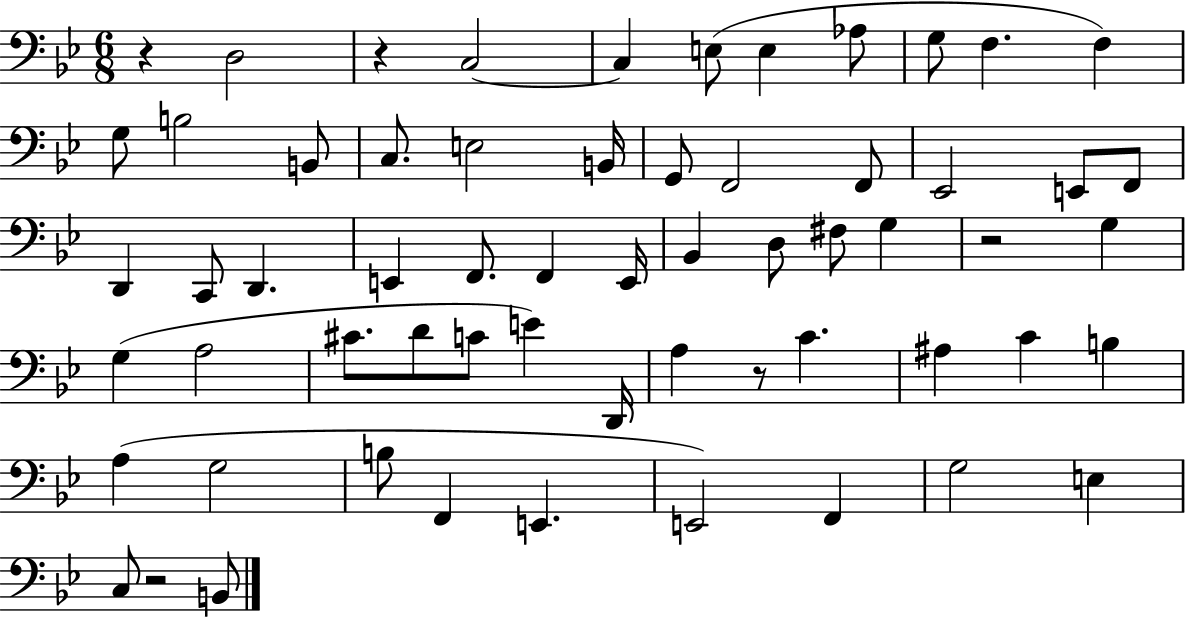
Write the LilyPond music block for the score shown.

{
  \clef bass
  \numericTimeSignature
  \time 6/8
  \key bes \major
  r4 d2 | r4 c2~ | c4 e8( e4 aes8 | g8 f4. f4) | \break g8 b2 b,8 | c8. e2 b,16 | g,8 f,2 f,8 | ees,2 e,8 f,8 | \break d,4 c,8 d,4. | e,4 f,8. f,4 e,16 | bes,4 d8 fis8 g4 | r2 g4 | \break g4( a2 | cis'8. d'8 c'8 e'4) d,16 | a4 r8 c'4. | ais4 c'4 b4 | \break a4( g2 | b8 f,4 e,4. | e,2) f,4 | g2 e4 | \break c8 r2 b,8 | \bar "|."
}